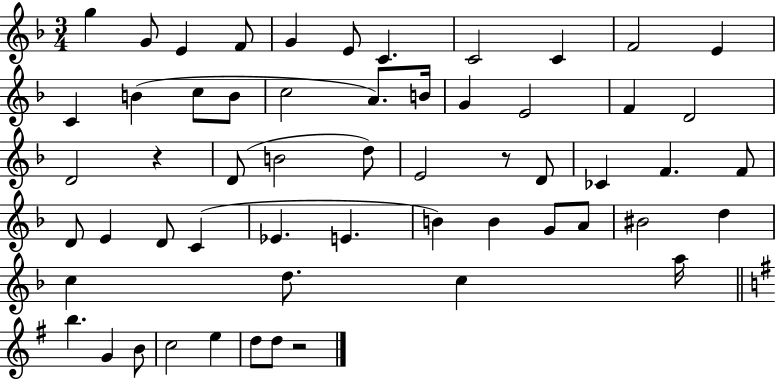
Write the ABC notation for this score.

X:1
T:
M:3/4
L:1/8
K:F
g2 G E2 F | G2 E C3 | C4 C2 | F4 E2 |
C2 (=B2 c =B | c4 A3/2) =B/2 | G2 E4 | F2 D4 |
D4 z2 | (D =B4 d) | E4 z D | _C2 F3 F |
D E2 D (C2 | _E3 =E3 | =B2) =B2 G A | ^B4 d2 |
c2 d3/2 c2 a/2 ||
K:G
b3 G2 B | c4 e2 | d d z4 |]